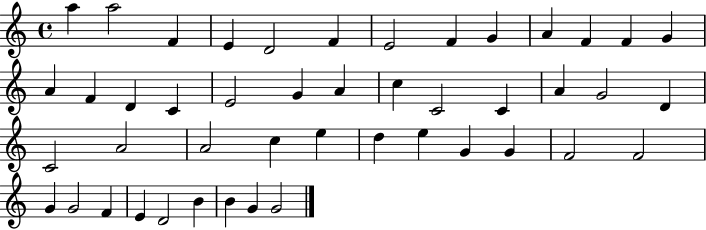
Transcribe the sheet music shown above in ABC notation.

X:1
T:
M:C
L:1/8
K:C
a2 a4 F2 | E2 D4 F2 | E4 F2 G2 | A2 F2 F2 G2 |
A2 F2 D2 C2 | E4 G2 A2 | c2 C4 C2 | A2 G4 D2 |
C4 A4 | A4 c2 e2 | d2 e2 G2 G2 | F4 F4 |
G2 G4 F2 | E2 D4 B2 | B2 G2 G4 |]